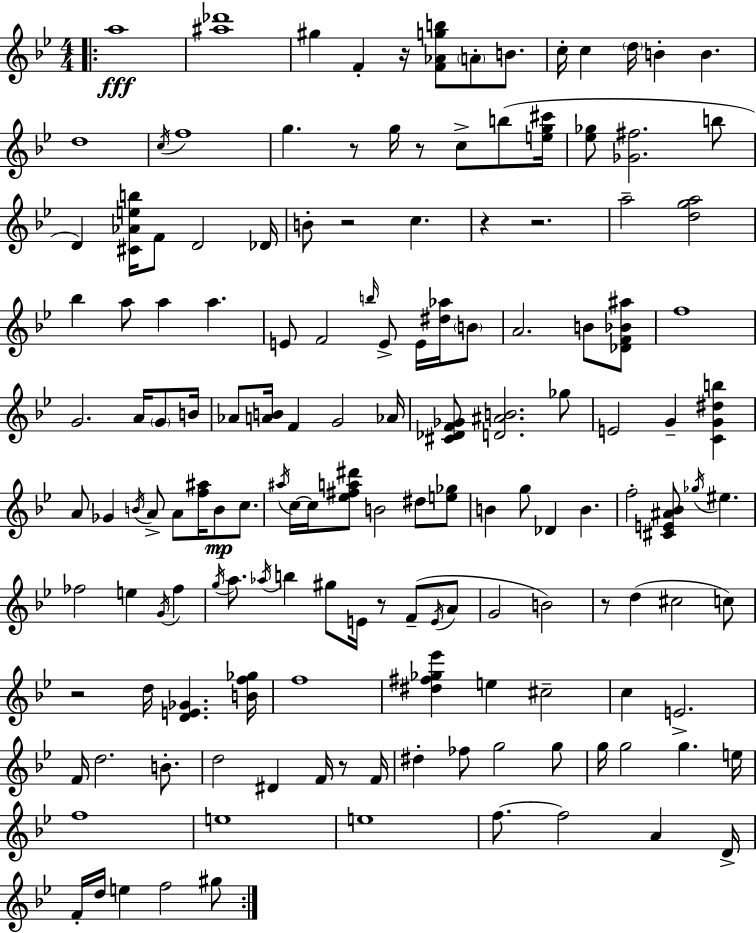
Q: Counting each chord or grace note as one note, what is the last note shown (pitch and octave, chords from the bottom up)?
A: G#5